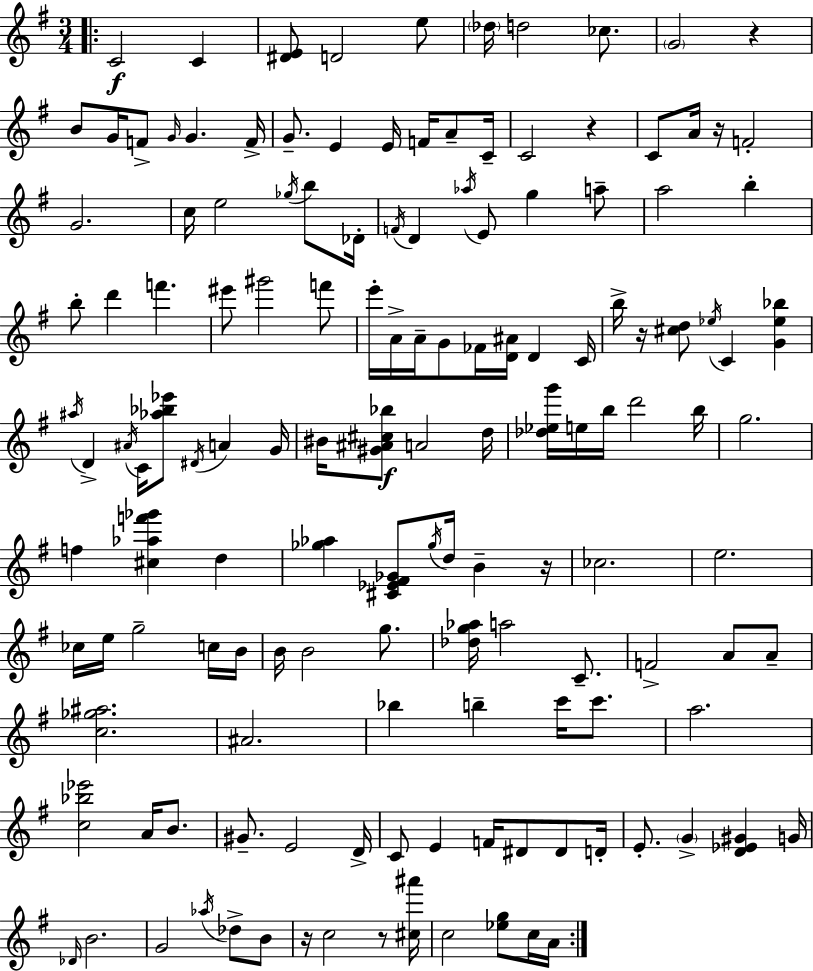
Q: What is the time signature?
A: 3/4